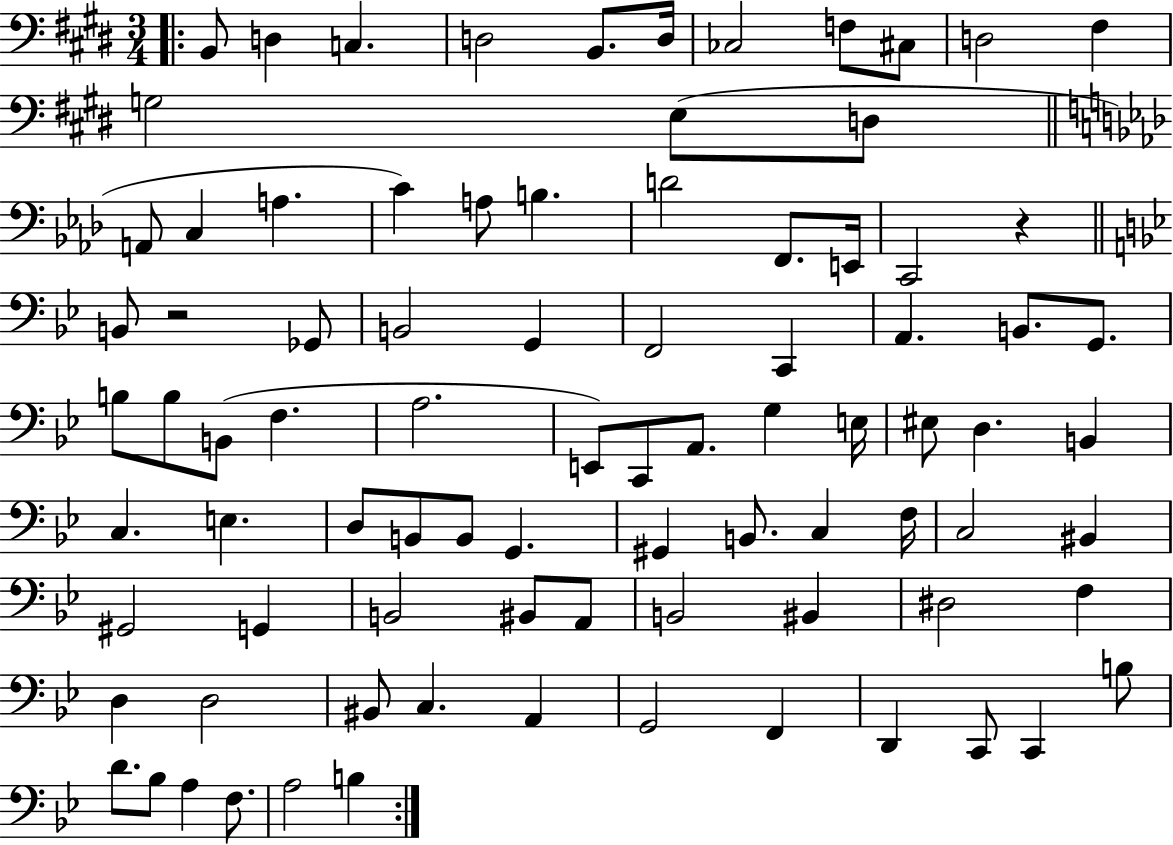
B2/e D3/q C3/q. D3/h B2/e. D3/s Cb3/h F3/e C#3/e D3/h F#3/q G3/h E3/e D3/e A2/e C3/q A3/q. C4/q A3/e B3/q. D4/h F2/e. E2/s C2/h R/q B2/e R/h Gb2/e B2/h G2/q F2/h C2/q A2/q. B2/e. G2/e. B3/e B3/e B2/e F3/q. A3/h. E2/e C2/e A2/e. G3/q E3/s E#3/e D3/q. B2/q C3/q. E3/q. D3/e B2/e B2/e G2/q. G#2/q B2/e. C3/q F3/s C3/h B#2/q G#2/h G2/q B2/h B#2/e A2/e B2/h B#2/q D#3/h F3/q D3/q D3/h B#2/e C3/q. A2/q G2/h F2/q D2/q C2/e C2/q B3/e D4/e. Bb3/e A3/q F3/e. A3/h B3/q